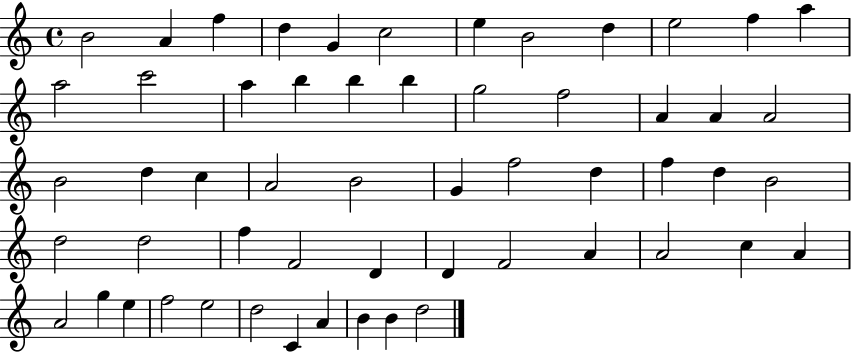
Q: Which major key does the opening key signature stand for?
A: C major